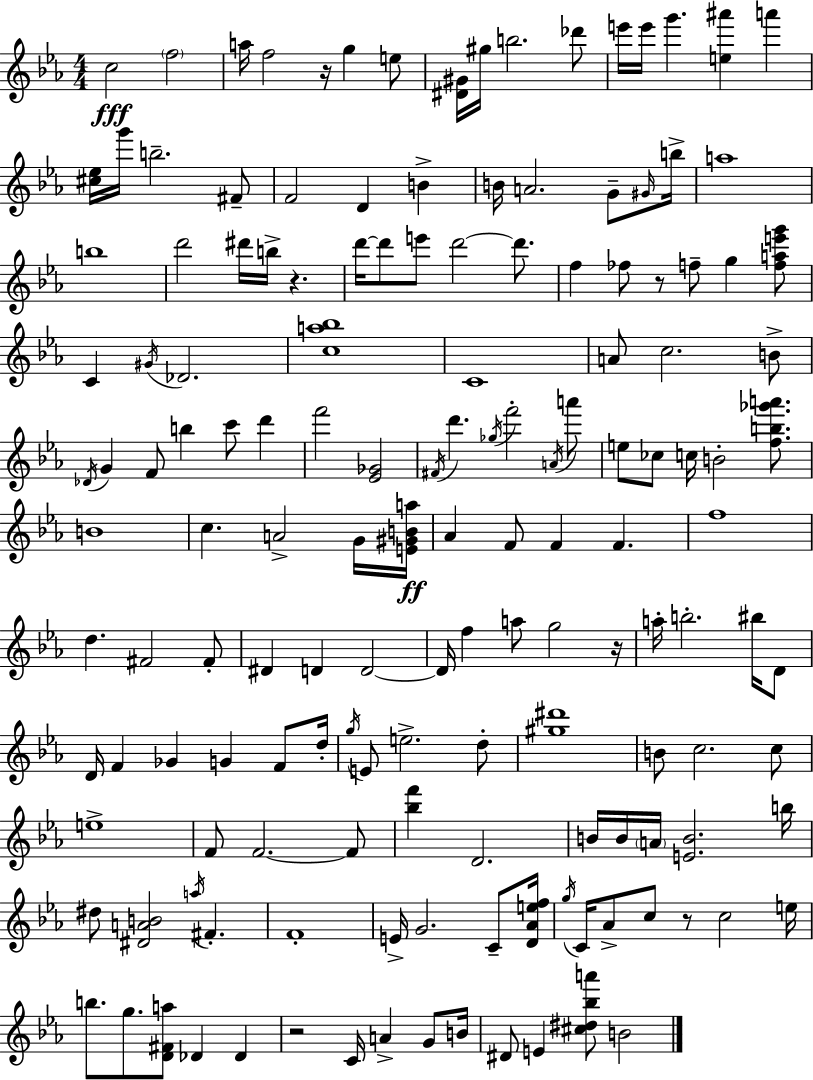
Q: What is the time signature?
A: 4/4